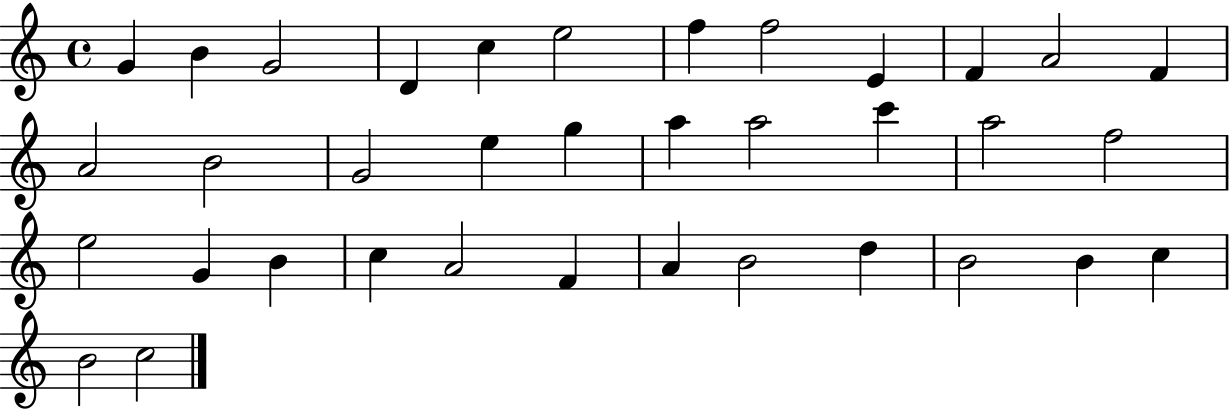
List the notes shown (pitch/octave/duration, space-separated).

G4/q B4/q G4/h D4/q C5/q E5/h F5/q F5/h E4/q F4/q A4/h F4/q A4/h B4/h G4/h E5/q G5/q A5/q A5/h C6/q A5/h F5/h E5/h G4/q B4/q C5/q A4/h F4/q A4/q B4/h D5/q B4/h B4/q C5/q B4/h C5/h